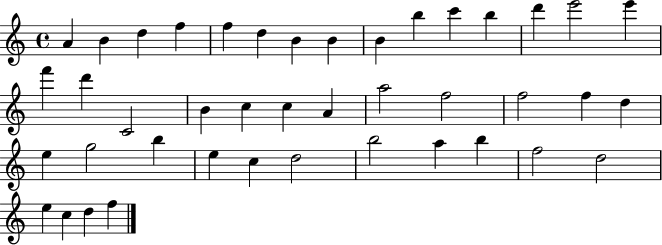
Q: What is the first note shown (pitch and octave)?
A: A4